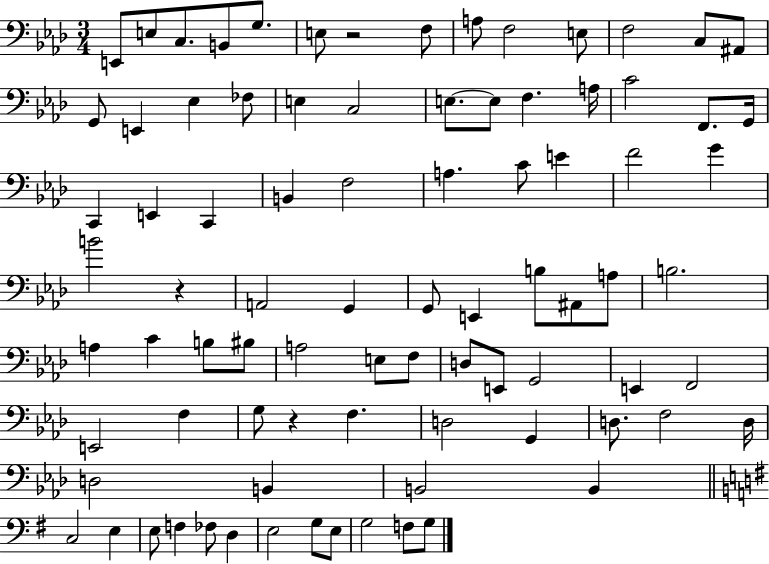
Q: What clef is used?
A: bass